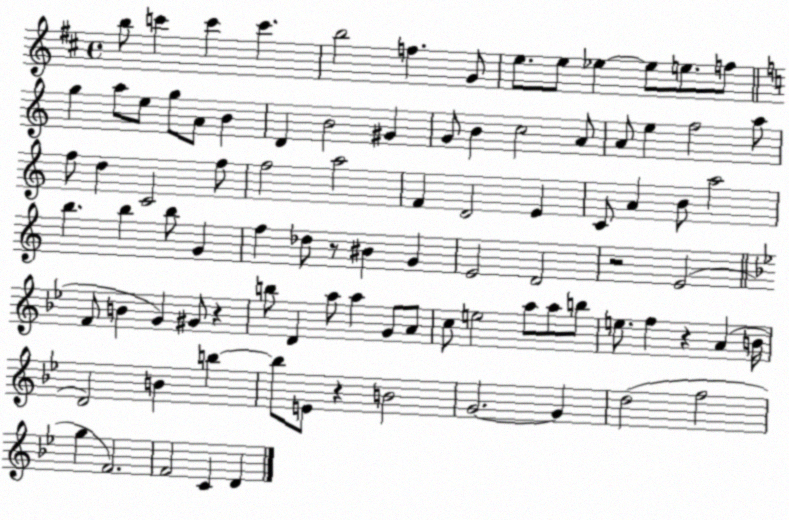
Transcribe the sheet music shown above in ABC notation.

X:1
T:
M:C
L:1/8
K:D
b =c'2 =c'2 =c'3 | b4 =f3 G | e3/2 e _e2- _e =e3/2 =f ||
K:Am
g2 a e g A B2 | D2 B4 ^G2 | G B2 c4 A | A e2 f4 a |
f d2 C4 f | f4 a4 | F2 D4 E2 | C A2 B a4 |
b3 b2 b G2 | f2 _d z ^B2 G2 | E4 D4 | z4 (E4 ||
K:Gm
F =B2 G2) ^G z2 | =b D2 a a2 G A | c =e4 a a =b | =e3/2 f2 z2 (A2 =B/2 |
D4) =B2 =b2- | =b =E z2 =B4 | G6- G2 | (d4 f4 |
g2 F6) | F4 C2 D2 |]